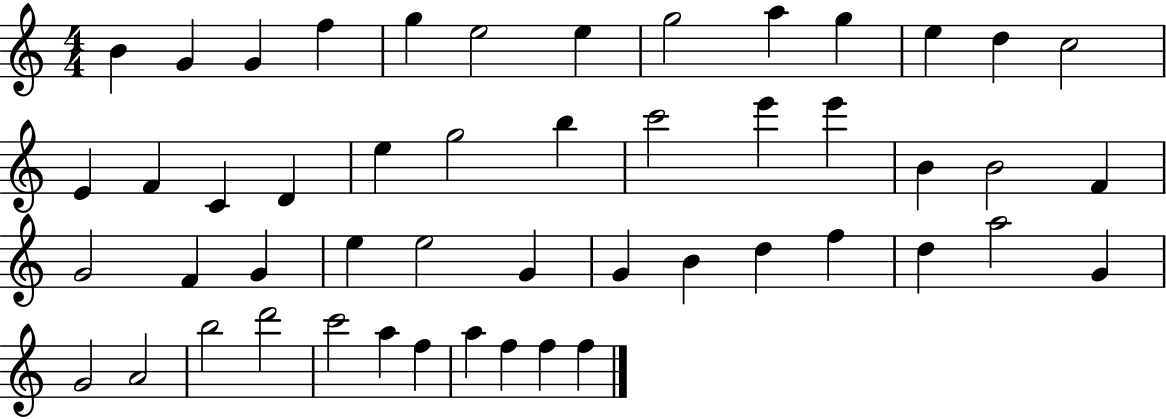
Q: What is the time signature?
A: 4/4